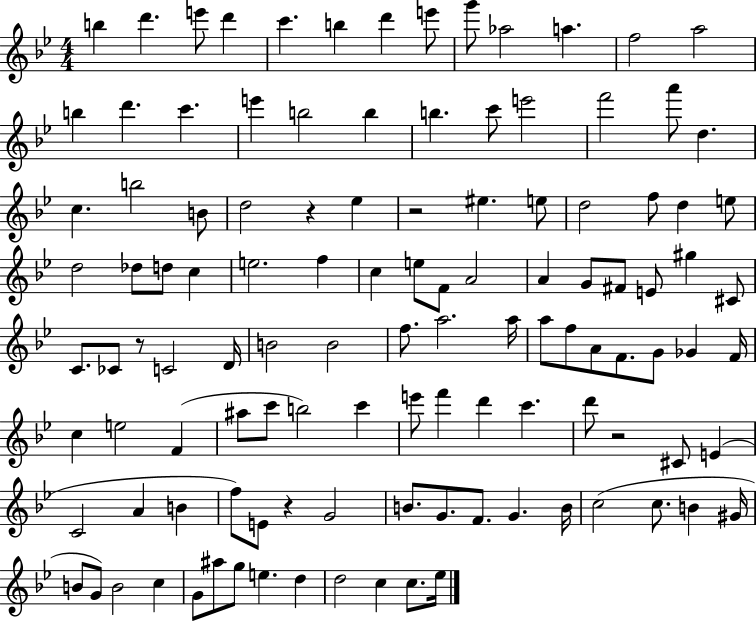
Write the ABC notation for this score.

X:1
T:
M:4/4
L:1/8
K:Bb
=b2 d'3 =e' d'2 | c'3 =b2 d'2 =e' | g' _a4 =a3 | f4 a4 |
=b2 d'3 c'3 | =e'2 =b4 =b2 | =b3 c' =e'4 | f'4 a' d3 |
c3 =b4 =B | d4 z2 e2 | z4 ^e3 =e | d4 f d2 =e |
d4 _d =d c2 | =e6 f2 | c2 =e F A4 | A2 G ^F =E ^g2 ^C |
C3/2 _C z =C4 D/2 | =B4 =B4 | f3/2 a6 a/2 | a f A F3/2 G _G2 F/2 |
c2 =e4 (F2 | ^a c' =b4) c'2 | =e' f'2 d'2 c'3 | d' z4 ^C (=E2 |
C4 A2 =B2 | f) =E z2 G4 | =B3/2 G3/2 F3/2 G3 =B/2 | (c4 c3/2 =B2 ^G/2 |
=B G) =B4 c2 | G ^a g =e3 d2 | d4 c2 c3/2 e/2 |]